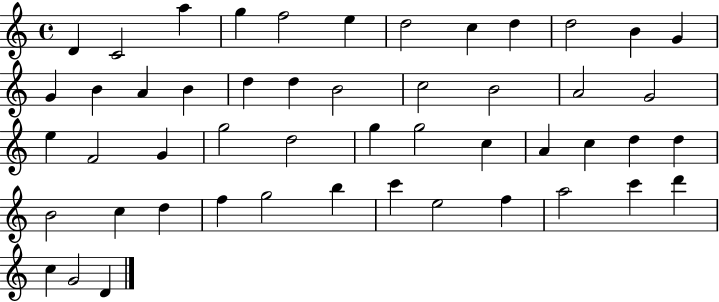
D4/q C4/h A5/q G5/q F5/h E5/q D5/h C5/q D5/q D5/h B4/q G4/q G4/q B4/q A4/q B4/q D5/q D5/q B4/h C5/h B4/h A4/h G4/h E5/q F4/h G4/q G5/h D5/h G5/q G5/h C5/q A4/q C5/q D5/q D5/q B4/h C5/q D5/q F5/q G5/h B5/q C6/q E5/h F5/q A5/h C6/q D6/q C5/q G4/h D4/q